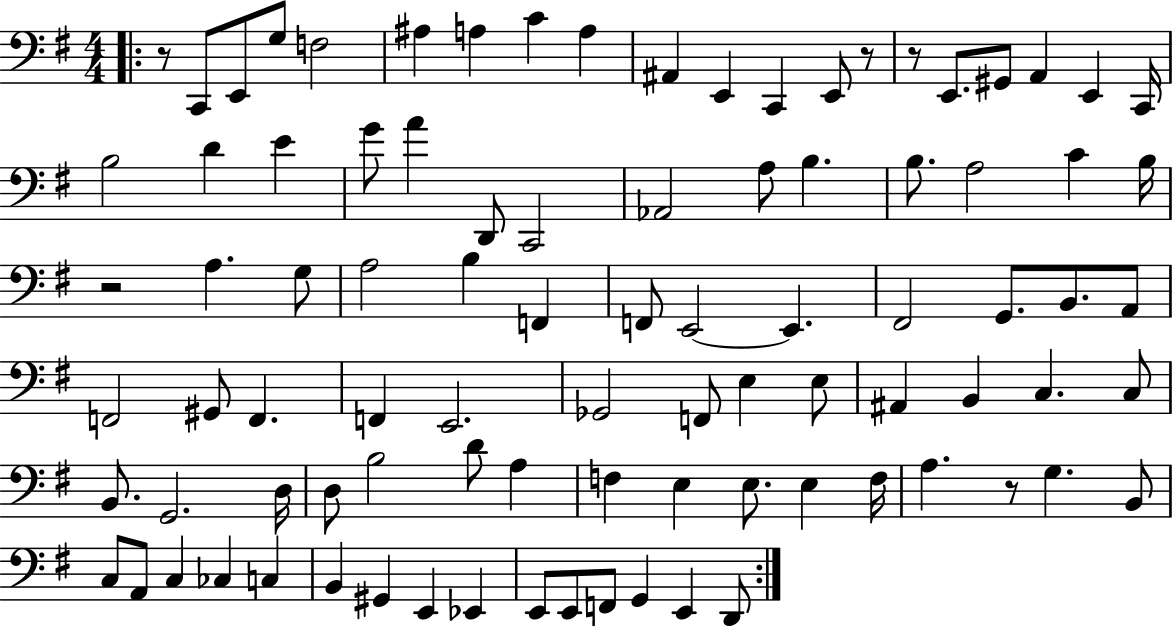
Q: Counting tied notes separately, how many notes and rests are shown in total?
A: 91